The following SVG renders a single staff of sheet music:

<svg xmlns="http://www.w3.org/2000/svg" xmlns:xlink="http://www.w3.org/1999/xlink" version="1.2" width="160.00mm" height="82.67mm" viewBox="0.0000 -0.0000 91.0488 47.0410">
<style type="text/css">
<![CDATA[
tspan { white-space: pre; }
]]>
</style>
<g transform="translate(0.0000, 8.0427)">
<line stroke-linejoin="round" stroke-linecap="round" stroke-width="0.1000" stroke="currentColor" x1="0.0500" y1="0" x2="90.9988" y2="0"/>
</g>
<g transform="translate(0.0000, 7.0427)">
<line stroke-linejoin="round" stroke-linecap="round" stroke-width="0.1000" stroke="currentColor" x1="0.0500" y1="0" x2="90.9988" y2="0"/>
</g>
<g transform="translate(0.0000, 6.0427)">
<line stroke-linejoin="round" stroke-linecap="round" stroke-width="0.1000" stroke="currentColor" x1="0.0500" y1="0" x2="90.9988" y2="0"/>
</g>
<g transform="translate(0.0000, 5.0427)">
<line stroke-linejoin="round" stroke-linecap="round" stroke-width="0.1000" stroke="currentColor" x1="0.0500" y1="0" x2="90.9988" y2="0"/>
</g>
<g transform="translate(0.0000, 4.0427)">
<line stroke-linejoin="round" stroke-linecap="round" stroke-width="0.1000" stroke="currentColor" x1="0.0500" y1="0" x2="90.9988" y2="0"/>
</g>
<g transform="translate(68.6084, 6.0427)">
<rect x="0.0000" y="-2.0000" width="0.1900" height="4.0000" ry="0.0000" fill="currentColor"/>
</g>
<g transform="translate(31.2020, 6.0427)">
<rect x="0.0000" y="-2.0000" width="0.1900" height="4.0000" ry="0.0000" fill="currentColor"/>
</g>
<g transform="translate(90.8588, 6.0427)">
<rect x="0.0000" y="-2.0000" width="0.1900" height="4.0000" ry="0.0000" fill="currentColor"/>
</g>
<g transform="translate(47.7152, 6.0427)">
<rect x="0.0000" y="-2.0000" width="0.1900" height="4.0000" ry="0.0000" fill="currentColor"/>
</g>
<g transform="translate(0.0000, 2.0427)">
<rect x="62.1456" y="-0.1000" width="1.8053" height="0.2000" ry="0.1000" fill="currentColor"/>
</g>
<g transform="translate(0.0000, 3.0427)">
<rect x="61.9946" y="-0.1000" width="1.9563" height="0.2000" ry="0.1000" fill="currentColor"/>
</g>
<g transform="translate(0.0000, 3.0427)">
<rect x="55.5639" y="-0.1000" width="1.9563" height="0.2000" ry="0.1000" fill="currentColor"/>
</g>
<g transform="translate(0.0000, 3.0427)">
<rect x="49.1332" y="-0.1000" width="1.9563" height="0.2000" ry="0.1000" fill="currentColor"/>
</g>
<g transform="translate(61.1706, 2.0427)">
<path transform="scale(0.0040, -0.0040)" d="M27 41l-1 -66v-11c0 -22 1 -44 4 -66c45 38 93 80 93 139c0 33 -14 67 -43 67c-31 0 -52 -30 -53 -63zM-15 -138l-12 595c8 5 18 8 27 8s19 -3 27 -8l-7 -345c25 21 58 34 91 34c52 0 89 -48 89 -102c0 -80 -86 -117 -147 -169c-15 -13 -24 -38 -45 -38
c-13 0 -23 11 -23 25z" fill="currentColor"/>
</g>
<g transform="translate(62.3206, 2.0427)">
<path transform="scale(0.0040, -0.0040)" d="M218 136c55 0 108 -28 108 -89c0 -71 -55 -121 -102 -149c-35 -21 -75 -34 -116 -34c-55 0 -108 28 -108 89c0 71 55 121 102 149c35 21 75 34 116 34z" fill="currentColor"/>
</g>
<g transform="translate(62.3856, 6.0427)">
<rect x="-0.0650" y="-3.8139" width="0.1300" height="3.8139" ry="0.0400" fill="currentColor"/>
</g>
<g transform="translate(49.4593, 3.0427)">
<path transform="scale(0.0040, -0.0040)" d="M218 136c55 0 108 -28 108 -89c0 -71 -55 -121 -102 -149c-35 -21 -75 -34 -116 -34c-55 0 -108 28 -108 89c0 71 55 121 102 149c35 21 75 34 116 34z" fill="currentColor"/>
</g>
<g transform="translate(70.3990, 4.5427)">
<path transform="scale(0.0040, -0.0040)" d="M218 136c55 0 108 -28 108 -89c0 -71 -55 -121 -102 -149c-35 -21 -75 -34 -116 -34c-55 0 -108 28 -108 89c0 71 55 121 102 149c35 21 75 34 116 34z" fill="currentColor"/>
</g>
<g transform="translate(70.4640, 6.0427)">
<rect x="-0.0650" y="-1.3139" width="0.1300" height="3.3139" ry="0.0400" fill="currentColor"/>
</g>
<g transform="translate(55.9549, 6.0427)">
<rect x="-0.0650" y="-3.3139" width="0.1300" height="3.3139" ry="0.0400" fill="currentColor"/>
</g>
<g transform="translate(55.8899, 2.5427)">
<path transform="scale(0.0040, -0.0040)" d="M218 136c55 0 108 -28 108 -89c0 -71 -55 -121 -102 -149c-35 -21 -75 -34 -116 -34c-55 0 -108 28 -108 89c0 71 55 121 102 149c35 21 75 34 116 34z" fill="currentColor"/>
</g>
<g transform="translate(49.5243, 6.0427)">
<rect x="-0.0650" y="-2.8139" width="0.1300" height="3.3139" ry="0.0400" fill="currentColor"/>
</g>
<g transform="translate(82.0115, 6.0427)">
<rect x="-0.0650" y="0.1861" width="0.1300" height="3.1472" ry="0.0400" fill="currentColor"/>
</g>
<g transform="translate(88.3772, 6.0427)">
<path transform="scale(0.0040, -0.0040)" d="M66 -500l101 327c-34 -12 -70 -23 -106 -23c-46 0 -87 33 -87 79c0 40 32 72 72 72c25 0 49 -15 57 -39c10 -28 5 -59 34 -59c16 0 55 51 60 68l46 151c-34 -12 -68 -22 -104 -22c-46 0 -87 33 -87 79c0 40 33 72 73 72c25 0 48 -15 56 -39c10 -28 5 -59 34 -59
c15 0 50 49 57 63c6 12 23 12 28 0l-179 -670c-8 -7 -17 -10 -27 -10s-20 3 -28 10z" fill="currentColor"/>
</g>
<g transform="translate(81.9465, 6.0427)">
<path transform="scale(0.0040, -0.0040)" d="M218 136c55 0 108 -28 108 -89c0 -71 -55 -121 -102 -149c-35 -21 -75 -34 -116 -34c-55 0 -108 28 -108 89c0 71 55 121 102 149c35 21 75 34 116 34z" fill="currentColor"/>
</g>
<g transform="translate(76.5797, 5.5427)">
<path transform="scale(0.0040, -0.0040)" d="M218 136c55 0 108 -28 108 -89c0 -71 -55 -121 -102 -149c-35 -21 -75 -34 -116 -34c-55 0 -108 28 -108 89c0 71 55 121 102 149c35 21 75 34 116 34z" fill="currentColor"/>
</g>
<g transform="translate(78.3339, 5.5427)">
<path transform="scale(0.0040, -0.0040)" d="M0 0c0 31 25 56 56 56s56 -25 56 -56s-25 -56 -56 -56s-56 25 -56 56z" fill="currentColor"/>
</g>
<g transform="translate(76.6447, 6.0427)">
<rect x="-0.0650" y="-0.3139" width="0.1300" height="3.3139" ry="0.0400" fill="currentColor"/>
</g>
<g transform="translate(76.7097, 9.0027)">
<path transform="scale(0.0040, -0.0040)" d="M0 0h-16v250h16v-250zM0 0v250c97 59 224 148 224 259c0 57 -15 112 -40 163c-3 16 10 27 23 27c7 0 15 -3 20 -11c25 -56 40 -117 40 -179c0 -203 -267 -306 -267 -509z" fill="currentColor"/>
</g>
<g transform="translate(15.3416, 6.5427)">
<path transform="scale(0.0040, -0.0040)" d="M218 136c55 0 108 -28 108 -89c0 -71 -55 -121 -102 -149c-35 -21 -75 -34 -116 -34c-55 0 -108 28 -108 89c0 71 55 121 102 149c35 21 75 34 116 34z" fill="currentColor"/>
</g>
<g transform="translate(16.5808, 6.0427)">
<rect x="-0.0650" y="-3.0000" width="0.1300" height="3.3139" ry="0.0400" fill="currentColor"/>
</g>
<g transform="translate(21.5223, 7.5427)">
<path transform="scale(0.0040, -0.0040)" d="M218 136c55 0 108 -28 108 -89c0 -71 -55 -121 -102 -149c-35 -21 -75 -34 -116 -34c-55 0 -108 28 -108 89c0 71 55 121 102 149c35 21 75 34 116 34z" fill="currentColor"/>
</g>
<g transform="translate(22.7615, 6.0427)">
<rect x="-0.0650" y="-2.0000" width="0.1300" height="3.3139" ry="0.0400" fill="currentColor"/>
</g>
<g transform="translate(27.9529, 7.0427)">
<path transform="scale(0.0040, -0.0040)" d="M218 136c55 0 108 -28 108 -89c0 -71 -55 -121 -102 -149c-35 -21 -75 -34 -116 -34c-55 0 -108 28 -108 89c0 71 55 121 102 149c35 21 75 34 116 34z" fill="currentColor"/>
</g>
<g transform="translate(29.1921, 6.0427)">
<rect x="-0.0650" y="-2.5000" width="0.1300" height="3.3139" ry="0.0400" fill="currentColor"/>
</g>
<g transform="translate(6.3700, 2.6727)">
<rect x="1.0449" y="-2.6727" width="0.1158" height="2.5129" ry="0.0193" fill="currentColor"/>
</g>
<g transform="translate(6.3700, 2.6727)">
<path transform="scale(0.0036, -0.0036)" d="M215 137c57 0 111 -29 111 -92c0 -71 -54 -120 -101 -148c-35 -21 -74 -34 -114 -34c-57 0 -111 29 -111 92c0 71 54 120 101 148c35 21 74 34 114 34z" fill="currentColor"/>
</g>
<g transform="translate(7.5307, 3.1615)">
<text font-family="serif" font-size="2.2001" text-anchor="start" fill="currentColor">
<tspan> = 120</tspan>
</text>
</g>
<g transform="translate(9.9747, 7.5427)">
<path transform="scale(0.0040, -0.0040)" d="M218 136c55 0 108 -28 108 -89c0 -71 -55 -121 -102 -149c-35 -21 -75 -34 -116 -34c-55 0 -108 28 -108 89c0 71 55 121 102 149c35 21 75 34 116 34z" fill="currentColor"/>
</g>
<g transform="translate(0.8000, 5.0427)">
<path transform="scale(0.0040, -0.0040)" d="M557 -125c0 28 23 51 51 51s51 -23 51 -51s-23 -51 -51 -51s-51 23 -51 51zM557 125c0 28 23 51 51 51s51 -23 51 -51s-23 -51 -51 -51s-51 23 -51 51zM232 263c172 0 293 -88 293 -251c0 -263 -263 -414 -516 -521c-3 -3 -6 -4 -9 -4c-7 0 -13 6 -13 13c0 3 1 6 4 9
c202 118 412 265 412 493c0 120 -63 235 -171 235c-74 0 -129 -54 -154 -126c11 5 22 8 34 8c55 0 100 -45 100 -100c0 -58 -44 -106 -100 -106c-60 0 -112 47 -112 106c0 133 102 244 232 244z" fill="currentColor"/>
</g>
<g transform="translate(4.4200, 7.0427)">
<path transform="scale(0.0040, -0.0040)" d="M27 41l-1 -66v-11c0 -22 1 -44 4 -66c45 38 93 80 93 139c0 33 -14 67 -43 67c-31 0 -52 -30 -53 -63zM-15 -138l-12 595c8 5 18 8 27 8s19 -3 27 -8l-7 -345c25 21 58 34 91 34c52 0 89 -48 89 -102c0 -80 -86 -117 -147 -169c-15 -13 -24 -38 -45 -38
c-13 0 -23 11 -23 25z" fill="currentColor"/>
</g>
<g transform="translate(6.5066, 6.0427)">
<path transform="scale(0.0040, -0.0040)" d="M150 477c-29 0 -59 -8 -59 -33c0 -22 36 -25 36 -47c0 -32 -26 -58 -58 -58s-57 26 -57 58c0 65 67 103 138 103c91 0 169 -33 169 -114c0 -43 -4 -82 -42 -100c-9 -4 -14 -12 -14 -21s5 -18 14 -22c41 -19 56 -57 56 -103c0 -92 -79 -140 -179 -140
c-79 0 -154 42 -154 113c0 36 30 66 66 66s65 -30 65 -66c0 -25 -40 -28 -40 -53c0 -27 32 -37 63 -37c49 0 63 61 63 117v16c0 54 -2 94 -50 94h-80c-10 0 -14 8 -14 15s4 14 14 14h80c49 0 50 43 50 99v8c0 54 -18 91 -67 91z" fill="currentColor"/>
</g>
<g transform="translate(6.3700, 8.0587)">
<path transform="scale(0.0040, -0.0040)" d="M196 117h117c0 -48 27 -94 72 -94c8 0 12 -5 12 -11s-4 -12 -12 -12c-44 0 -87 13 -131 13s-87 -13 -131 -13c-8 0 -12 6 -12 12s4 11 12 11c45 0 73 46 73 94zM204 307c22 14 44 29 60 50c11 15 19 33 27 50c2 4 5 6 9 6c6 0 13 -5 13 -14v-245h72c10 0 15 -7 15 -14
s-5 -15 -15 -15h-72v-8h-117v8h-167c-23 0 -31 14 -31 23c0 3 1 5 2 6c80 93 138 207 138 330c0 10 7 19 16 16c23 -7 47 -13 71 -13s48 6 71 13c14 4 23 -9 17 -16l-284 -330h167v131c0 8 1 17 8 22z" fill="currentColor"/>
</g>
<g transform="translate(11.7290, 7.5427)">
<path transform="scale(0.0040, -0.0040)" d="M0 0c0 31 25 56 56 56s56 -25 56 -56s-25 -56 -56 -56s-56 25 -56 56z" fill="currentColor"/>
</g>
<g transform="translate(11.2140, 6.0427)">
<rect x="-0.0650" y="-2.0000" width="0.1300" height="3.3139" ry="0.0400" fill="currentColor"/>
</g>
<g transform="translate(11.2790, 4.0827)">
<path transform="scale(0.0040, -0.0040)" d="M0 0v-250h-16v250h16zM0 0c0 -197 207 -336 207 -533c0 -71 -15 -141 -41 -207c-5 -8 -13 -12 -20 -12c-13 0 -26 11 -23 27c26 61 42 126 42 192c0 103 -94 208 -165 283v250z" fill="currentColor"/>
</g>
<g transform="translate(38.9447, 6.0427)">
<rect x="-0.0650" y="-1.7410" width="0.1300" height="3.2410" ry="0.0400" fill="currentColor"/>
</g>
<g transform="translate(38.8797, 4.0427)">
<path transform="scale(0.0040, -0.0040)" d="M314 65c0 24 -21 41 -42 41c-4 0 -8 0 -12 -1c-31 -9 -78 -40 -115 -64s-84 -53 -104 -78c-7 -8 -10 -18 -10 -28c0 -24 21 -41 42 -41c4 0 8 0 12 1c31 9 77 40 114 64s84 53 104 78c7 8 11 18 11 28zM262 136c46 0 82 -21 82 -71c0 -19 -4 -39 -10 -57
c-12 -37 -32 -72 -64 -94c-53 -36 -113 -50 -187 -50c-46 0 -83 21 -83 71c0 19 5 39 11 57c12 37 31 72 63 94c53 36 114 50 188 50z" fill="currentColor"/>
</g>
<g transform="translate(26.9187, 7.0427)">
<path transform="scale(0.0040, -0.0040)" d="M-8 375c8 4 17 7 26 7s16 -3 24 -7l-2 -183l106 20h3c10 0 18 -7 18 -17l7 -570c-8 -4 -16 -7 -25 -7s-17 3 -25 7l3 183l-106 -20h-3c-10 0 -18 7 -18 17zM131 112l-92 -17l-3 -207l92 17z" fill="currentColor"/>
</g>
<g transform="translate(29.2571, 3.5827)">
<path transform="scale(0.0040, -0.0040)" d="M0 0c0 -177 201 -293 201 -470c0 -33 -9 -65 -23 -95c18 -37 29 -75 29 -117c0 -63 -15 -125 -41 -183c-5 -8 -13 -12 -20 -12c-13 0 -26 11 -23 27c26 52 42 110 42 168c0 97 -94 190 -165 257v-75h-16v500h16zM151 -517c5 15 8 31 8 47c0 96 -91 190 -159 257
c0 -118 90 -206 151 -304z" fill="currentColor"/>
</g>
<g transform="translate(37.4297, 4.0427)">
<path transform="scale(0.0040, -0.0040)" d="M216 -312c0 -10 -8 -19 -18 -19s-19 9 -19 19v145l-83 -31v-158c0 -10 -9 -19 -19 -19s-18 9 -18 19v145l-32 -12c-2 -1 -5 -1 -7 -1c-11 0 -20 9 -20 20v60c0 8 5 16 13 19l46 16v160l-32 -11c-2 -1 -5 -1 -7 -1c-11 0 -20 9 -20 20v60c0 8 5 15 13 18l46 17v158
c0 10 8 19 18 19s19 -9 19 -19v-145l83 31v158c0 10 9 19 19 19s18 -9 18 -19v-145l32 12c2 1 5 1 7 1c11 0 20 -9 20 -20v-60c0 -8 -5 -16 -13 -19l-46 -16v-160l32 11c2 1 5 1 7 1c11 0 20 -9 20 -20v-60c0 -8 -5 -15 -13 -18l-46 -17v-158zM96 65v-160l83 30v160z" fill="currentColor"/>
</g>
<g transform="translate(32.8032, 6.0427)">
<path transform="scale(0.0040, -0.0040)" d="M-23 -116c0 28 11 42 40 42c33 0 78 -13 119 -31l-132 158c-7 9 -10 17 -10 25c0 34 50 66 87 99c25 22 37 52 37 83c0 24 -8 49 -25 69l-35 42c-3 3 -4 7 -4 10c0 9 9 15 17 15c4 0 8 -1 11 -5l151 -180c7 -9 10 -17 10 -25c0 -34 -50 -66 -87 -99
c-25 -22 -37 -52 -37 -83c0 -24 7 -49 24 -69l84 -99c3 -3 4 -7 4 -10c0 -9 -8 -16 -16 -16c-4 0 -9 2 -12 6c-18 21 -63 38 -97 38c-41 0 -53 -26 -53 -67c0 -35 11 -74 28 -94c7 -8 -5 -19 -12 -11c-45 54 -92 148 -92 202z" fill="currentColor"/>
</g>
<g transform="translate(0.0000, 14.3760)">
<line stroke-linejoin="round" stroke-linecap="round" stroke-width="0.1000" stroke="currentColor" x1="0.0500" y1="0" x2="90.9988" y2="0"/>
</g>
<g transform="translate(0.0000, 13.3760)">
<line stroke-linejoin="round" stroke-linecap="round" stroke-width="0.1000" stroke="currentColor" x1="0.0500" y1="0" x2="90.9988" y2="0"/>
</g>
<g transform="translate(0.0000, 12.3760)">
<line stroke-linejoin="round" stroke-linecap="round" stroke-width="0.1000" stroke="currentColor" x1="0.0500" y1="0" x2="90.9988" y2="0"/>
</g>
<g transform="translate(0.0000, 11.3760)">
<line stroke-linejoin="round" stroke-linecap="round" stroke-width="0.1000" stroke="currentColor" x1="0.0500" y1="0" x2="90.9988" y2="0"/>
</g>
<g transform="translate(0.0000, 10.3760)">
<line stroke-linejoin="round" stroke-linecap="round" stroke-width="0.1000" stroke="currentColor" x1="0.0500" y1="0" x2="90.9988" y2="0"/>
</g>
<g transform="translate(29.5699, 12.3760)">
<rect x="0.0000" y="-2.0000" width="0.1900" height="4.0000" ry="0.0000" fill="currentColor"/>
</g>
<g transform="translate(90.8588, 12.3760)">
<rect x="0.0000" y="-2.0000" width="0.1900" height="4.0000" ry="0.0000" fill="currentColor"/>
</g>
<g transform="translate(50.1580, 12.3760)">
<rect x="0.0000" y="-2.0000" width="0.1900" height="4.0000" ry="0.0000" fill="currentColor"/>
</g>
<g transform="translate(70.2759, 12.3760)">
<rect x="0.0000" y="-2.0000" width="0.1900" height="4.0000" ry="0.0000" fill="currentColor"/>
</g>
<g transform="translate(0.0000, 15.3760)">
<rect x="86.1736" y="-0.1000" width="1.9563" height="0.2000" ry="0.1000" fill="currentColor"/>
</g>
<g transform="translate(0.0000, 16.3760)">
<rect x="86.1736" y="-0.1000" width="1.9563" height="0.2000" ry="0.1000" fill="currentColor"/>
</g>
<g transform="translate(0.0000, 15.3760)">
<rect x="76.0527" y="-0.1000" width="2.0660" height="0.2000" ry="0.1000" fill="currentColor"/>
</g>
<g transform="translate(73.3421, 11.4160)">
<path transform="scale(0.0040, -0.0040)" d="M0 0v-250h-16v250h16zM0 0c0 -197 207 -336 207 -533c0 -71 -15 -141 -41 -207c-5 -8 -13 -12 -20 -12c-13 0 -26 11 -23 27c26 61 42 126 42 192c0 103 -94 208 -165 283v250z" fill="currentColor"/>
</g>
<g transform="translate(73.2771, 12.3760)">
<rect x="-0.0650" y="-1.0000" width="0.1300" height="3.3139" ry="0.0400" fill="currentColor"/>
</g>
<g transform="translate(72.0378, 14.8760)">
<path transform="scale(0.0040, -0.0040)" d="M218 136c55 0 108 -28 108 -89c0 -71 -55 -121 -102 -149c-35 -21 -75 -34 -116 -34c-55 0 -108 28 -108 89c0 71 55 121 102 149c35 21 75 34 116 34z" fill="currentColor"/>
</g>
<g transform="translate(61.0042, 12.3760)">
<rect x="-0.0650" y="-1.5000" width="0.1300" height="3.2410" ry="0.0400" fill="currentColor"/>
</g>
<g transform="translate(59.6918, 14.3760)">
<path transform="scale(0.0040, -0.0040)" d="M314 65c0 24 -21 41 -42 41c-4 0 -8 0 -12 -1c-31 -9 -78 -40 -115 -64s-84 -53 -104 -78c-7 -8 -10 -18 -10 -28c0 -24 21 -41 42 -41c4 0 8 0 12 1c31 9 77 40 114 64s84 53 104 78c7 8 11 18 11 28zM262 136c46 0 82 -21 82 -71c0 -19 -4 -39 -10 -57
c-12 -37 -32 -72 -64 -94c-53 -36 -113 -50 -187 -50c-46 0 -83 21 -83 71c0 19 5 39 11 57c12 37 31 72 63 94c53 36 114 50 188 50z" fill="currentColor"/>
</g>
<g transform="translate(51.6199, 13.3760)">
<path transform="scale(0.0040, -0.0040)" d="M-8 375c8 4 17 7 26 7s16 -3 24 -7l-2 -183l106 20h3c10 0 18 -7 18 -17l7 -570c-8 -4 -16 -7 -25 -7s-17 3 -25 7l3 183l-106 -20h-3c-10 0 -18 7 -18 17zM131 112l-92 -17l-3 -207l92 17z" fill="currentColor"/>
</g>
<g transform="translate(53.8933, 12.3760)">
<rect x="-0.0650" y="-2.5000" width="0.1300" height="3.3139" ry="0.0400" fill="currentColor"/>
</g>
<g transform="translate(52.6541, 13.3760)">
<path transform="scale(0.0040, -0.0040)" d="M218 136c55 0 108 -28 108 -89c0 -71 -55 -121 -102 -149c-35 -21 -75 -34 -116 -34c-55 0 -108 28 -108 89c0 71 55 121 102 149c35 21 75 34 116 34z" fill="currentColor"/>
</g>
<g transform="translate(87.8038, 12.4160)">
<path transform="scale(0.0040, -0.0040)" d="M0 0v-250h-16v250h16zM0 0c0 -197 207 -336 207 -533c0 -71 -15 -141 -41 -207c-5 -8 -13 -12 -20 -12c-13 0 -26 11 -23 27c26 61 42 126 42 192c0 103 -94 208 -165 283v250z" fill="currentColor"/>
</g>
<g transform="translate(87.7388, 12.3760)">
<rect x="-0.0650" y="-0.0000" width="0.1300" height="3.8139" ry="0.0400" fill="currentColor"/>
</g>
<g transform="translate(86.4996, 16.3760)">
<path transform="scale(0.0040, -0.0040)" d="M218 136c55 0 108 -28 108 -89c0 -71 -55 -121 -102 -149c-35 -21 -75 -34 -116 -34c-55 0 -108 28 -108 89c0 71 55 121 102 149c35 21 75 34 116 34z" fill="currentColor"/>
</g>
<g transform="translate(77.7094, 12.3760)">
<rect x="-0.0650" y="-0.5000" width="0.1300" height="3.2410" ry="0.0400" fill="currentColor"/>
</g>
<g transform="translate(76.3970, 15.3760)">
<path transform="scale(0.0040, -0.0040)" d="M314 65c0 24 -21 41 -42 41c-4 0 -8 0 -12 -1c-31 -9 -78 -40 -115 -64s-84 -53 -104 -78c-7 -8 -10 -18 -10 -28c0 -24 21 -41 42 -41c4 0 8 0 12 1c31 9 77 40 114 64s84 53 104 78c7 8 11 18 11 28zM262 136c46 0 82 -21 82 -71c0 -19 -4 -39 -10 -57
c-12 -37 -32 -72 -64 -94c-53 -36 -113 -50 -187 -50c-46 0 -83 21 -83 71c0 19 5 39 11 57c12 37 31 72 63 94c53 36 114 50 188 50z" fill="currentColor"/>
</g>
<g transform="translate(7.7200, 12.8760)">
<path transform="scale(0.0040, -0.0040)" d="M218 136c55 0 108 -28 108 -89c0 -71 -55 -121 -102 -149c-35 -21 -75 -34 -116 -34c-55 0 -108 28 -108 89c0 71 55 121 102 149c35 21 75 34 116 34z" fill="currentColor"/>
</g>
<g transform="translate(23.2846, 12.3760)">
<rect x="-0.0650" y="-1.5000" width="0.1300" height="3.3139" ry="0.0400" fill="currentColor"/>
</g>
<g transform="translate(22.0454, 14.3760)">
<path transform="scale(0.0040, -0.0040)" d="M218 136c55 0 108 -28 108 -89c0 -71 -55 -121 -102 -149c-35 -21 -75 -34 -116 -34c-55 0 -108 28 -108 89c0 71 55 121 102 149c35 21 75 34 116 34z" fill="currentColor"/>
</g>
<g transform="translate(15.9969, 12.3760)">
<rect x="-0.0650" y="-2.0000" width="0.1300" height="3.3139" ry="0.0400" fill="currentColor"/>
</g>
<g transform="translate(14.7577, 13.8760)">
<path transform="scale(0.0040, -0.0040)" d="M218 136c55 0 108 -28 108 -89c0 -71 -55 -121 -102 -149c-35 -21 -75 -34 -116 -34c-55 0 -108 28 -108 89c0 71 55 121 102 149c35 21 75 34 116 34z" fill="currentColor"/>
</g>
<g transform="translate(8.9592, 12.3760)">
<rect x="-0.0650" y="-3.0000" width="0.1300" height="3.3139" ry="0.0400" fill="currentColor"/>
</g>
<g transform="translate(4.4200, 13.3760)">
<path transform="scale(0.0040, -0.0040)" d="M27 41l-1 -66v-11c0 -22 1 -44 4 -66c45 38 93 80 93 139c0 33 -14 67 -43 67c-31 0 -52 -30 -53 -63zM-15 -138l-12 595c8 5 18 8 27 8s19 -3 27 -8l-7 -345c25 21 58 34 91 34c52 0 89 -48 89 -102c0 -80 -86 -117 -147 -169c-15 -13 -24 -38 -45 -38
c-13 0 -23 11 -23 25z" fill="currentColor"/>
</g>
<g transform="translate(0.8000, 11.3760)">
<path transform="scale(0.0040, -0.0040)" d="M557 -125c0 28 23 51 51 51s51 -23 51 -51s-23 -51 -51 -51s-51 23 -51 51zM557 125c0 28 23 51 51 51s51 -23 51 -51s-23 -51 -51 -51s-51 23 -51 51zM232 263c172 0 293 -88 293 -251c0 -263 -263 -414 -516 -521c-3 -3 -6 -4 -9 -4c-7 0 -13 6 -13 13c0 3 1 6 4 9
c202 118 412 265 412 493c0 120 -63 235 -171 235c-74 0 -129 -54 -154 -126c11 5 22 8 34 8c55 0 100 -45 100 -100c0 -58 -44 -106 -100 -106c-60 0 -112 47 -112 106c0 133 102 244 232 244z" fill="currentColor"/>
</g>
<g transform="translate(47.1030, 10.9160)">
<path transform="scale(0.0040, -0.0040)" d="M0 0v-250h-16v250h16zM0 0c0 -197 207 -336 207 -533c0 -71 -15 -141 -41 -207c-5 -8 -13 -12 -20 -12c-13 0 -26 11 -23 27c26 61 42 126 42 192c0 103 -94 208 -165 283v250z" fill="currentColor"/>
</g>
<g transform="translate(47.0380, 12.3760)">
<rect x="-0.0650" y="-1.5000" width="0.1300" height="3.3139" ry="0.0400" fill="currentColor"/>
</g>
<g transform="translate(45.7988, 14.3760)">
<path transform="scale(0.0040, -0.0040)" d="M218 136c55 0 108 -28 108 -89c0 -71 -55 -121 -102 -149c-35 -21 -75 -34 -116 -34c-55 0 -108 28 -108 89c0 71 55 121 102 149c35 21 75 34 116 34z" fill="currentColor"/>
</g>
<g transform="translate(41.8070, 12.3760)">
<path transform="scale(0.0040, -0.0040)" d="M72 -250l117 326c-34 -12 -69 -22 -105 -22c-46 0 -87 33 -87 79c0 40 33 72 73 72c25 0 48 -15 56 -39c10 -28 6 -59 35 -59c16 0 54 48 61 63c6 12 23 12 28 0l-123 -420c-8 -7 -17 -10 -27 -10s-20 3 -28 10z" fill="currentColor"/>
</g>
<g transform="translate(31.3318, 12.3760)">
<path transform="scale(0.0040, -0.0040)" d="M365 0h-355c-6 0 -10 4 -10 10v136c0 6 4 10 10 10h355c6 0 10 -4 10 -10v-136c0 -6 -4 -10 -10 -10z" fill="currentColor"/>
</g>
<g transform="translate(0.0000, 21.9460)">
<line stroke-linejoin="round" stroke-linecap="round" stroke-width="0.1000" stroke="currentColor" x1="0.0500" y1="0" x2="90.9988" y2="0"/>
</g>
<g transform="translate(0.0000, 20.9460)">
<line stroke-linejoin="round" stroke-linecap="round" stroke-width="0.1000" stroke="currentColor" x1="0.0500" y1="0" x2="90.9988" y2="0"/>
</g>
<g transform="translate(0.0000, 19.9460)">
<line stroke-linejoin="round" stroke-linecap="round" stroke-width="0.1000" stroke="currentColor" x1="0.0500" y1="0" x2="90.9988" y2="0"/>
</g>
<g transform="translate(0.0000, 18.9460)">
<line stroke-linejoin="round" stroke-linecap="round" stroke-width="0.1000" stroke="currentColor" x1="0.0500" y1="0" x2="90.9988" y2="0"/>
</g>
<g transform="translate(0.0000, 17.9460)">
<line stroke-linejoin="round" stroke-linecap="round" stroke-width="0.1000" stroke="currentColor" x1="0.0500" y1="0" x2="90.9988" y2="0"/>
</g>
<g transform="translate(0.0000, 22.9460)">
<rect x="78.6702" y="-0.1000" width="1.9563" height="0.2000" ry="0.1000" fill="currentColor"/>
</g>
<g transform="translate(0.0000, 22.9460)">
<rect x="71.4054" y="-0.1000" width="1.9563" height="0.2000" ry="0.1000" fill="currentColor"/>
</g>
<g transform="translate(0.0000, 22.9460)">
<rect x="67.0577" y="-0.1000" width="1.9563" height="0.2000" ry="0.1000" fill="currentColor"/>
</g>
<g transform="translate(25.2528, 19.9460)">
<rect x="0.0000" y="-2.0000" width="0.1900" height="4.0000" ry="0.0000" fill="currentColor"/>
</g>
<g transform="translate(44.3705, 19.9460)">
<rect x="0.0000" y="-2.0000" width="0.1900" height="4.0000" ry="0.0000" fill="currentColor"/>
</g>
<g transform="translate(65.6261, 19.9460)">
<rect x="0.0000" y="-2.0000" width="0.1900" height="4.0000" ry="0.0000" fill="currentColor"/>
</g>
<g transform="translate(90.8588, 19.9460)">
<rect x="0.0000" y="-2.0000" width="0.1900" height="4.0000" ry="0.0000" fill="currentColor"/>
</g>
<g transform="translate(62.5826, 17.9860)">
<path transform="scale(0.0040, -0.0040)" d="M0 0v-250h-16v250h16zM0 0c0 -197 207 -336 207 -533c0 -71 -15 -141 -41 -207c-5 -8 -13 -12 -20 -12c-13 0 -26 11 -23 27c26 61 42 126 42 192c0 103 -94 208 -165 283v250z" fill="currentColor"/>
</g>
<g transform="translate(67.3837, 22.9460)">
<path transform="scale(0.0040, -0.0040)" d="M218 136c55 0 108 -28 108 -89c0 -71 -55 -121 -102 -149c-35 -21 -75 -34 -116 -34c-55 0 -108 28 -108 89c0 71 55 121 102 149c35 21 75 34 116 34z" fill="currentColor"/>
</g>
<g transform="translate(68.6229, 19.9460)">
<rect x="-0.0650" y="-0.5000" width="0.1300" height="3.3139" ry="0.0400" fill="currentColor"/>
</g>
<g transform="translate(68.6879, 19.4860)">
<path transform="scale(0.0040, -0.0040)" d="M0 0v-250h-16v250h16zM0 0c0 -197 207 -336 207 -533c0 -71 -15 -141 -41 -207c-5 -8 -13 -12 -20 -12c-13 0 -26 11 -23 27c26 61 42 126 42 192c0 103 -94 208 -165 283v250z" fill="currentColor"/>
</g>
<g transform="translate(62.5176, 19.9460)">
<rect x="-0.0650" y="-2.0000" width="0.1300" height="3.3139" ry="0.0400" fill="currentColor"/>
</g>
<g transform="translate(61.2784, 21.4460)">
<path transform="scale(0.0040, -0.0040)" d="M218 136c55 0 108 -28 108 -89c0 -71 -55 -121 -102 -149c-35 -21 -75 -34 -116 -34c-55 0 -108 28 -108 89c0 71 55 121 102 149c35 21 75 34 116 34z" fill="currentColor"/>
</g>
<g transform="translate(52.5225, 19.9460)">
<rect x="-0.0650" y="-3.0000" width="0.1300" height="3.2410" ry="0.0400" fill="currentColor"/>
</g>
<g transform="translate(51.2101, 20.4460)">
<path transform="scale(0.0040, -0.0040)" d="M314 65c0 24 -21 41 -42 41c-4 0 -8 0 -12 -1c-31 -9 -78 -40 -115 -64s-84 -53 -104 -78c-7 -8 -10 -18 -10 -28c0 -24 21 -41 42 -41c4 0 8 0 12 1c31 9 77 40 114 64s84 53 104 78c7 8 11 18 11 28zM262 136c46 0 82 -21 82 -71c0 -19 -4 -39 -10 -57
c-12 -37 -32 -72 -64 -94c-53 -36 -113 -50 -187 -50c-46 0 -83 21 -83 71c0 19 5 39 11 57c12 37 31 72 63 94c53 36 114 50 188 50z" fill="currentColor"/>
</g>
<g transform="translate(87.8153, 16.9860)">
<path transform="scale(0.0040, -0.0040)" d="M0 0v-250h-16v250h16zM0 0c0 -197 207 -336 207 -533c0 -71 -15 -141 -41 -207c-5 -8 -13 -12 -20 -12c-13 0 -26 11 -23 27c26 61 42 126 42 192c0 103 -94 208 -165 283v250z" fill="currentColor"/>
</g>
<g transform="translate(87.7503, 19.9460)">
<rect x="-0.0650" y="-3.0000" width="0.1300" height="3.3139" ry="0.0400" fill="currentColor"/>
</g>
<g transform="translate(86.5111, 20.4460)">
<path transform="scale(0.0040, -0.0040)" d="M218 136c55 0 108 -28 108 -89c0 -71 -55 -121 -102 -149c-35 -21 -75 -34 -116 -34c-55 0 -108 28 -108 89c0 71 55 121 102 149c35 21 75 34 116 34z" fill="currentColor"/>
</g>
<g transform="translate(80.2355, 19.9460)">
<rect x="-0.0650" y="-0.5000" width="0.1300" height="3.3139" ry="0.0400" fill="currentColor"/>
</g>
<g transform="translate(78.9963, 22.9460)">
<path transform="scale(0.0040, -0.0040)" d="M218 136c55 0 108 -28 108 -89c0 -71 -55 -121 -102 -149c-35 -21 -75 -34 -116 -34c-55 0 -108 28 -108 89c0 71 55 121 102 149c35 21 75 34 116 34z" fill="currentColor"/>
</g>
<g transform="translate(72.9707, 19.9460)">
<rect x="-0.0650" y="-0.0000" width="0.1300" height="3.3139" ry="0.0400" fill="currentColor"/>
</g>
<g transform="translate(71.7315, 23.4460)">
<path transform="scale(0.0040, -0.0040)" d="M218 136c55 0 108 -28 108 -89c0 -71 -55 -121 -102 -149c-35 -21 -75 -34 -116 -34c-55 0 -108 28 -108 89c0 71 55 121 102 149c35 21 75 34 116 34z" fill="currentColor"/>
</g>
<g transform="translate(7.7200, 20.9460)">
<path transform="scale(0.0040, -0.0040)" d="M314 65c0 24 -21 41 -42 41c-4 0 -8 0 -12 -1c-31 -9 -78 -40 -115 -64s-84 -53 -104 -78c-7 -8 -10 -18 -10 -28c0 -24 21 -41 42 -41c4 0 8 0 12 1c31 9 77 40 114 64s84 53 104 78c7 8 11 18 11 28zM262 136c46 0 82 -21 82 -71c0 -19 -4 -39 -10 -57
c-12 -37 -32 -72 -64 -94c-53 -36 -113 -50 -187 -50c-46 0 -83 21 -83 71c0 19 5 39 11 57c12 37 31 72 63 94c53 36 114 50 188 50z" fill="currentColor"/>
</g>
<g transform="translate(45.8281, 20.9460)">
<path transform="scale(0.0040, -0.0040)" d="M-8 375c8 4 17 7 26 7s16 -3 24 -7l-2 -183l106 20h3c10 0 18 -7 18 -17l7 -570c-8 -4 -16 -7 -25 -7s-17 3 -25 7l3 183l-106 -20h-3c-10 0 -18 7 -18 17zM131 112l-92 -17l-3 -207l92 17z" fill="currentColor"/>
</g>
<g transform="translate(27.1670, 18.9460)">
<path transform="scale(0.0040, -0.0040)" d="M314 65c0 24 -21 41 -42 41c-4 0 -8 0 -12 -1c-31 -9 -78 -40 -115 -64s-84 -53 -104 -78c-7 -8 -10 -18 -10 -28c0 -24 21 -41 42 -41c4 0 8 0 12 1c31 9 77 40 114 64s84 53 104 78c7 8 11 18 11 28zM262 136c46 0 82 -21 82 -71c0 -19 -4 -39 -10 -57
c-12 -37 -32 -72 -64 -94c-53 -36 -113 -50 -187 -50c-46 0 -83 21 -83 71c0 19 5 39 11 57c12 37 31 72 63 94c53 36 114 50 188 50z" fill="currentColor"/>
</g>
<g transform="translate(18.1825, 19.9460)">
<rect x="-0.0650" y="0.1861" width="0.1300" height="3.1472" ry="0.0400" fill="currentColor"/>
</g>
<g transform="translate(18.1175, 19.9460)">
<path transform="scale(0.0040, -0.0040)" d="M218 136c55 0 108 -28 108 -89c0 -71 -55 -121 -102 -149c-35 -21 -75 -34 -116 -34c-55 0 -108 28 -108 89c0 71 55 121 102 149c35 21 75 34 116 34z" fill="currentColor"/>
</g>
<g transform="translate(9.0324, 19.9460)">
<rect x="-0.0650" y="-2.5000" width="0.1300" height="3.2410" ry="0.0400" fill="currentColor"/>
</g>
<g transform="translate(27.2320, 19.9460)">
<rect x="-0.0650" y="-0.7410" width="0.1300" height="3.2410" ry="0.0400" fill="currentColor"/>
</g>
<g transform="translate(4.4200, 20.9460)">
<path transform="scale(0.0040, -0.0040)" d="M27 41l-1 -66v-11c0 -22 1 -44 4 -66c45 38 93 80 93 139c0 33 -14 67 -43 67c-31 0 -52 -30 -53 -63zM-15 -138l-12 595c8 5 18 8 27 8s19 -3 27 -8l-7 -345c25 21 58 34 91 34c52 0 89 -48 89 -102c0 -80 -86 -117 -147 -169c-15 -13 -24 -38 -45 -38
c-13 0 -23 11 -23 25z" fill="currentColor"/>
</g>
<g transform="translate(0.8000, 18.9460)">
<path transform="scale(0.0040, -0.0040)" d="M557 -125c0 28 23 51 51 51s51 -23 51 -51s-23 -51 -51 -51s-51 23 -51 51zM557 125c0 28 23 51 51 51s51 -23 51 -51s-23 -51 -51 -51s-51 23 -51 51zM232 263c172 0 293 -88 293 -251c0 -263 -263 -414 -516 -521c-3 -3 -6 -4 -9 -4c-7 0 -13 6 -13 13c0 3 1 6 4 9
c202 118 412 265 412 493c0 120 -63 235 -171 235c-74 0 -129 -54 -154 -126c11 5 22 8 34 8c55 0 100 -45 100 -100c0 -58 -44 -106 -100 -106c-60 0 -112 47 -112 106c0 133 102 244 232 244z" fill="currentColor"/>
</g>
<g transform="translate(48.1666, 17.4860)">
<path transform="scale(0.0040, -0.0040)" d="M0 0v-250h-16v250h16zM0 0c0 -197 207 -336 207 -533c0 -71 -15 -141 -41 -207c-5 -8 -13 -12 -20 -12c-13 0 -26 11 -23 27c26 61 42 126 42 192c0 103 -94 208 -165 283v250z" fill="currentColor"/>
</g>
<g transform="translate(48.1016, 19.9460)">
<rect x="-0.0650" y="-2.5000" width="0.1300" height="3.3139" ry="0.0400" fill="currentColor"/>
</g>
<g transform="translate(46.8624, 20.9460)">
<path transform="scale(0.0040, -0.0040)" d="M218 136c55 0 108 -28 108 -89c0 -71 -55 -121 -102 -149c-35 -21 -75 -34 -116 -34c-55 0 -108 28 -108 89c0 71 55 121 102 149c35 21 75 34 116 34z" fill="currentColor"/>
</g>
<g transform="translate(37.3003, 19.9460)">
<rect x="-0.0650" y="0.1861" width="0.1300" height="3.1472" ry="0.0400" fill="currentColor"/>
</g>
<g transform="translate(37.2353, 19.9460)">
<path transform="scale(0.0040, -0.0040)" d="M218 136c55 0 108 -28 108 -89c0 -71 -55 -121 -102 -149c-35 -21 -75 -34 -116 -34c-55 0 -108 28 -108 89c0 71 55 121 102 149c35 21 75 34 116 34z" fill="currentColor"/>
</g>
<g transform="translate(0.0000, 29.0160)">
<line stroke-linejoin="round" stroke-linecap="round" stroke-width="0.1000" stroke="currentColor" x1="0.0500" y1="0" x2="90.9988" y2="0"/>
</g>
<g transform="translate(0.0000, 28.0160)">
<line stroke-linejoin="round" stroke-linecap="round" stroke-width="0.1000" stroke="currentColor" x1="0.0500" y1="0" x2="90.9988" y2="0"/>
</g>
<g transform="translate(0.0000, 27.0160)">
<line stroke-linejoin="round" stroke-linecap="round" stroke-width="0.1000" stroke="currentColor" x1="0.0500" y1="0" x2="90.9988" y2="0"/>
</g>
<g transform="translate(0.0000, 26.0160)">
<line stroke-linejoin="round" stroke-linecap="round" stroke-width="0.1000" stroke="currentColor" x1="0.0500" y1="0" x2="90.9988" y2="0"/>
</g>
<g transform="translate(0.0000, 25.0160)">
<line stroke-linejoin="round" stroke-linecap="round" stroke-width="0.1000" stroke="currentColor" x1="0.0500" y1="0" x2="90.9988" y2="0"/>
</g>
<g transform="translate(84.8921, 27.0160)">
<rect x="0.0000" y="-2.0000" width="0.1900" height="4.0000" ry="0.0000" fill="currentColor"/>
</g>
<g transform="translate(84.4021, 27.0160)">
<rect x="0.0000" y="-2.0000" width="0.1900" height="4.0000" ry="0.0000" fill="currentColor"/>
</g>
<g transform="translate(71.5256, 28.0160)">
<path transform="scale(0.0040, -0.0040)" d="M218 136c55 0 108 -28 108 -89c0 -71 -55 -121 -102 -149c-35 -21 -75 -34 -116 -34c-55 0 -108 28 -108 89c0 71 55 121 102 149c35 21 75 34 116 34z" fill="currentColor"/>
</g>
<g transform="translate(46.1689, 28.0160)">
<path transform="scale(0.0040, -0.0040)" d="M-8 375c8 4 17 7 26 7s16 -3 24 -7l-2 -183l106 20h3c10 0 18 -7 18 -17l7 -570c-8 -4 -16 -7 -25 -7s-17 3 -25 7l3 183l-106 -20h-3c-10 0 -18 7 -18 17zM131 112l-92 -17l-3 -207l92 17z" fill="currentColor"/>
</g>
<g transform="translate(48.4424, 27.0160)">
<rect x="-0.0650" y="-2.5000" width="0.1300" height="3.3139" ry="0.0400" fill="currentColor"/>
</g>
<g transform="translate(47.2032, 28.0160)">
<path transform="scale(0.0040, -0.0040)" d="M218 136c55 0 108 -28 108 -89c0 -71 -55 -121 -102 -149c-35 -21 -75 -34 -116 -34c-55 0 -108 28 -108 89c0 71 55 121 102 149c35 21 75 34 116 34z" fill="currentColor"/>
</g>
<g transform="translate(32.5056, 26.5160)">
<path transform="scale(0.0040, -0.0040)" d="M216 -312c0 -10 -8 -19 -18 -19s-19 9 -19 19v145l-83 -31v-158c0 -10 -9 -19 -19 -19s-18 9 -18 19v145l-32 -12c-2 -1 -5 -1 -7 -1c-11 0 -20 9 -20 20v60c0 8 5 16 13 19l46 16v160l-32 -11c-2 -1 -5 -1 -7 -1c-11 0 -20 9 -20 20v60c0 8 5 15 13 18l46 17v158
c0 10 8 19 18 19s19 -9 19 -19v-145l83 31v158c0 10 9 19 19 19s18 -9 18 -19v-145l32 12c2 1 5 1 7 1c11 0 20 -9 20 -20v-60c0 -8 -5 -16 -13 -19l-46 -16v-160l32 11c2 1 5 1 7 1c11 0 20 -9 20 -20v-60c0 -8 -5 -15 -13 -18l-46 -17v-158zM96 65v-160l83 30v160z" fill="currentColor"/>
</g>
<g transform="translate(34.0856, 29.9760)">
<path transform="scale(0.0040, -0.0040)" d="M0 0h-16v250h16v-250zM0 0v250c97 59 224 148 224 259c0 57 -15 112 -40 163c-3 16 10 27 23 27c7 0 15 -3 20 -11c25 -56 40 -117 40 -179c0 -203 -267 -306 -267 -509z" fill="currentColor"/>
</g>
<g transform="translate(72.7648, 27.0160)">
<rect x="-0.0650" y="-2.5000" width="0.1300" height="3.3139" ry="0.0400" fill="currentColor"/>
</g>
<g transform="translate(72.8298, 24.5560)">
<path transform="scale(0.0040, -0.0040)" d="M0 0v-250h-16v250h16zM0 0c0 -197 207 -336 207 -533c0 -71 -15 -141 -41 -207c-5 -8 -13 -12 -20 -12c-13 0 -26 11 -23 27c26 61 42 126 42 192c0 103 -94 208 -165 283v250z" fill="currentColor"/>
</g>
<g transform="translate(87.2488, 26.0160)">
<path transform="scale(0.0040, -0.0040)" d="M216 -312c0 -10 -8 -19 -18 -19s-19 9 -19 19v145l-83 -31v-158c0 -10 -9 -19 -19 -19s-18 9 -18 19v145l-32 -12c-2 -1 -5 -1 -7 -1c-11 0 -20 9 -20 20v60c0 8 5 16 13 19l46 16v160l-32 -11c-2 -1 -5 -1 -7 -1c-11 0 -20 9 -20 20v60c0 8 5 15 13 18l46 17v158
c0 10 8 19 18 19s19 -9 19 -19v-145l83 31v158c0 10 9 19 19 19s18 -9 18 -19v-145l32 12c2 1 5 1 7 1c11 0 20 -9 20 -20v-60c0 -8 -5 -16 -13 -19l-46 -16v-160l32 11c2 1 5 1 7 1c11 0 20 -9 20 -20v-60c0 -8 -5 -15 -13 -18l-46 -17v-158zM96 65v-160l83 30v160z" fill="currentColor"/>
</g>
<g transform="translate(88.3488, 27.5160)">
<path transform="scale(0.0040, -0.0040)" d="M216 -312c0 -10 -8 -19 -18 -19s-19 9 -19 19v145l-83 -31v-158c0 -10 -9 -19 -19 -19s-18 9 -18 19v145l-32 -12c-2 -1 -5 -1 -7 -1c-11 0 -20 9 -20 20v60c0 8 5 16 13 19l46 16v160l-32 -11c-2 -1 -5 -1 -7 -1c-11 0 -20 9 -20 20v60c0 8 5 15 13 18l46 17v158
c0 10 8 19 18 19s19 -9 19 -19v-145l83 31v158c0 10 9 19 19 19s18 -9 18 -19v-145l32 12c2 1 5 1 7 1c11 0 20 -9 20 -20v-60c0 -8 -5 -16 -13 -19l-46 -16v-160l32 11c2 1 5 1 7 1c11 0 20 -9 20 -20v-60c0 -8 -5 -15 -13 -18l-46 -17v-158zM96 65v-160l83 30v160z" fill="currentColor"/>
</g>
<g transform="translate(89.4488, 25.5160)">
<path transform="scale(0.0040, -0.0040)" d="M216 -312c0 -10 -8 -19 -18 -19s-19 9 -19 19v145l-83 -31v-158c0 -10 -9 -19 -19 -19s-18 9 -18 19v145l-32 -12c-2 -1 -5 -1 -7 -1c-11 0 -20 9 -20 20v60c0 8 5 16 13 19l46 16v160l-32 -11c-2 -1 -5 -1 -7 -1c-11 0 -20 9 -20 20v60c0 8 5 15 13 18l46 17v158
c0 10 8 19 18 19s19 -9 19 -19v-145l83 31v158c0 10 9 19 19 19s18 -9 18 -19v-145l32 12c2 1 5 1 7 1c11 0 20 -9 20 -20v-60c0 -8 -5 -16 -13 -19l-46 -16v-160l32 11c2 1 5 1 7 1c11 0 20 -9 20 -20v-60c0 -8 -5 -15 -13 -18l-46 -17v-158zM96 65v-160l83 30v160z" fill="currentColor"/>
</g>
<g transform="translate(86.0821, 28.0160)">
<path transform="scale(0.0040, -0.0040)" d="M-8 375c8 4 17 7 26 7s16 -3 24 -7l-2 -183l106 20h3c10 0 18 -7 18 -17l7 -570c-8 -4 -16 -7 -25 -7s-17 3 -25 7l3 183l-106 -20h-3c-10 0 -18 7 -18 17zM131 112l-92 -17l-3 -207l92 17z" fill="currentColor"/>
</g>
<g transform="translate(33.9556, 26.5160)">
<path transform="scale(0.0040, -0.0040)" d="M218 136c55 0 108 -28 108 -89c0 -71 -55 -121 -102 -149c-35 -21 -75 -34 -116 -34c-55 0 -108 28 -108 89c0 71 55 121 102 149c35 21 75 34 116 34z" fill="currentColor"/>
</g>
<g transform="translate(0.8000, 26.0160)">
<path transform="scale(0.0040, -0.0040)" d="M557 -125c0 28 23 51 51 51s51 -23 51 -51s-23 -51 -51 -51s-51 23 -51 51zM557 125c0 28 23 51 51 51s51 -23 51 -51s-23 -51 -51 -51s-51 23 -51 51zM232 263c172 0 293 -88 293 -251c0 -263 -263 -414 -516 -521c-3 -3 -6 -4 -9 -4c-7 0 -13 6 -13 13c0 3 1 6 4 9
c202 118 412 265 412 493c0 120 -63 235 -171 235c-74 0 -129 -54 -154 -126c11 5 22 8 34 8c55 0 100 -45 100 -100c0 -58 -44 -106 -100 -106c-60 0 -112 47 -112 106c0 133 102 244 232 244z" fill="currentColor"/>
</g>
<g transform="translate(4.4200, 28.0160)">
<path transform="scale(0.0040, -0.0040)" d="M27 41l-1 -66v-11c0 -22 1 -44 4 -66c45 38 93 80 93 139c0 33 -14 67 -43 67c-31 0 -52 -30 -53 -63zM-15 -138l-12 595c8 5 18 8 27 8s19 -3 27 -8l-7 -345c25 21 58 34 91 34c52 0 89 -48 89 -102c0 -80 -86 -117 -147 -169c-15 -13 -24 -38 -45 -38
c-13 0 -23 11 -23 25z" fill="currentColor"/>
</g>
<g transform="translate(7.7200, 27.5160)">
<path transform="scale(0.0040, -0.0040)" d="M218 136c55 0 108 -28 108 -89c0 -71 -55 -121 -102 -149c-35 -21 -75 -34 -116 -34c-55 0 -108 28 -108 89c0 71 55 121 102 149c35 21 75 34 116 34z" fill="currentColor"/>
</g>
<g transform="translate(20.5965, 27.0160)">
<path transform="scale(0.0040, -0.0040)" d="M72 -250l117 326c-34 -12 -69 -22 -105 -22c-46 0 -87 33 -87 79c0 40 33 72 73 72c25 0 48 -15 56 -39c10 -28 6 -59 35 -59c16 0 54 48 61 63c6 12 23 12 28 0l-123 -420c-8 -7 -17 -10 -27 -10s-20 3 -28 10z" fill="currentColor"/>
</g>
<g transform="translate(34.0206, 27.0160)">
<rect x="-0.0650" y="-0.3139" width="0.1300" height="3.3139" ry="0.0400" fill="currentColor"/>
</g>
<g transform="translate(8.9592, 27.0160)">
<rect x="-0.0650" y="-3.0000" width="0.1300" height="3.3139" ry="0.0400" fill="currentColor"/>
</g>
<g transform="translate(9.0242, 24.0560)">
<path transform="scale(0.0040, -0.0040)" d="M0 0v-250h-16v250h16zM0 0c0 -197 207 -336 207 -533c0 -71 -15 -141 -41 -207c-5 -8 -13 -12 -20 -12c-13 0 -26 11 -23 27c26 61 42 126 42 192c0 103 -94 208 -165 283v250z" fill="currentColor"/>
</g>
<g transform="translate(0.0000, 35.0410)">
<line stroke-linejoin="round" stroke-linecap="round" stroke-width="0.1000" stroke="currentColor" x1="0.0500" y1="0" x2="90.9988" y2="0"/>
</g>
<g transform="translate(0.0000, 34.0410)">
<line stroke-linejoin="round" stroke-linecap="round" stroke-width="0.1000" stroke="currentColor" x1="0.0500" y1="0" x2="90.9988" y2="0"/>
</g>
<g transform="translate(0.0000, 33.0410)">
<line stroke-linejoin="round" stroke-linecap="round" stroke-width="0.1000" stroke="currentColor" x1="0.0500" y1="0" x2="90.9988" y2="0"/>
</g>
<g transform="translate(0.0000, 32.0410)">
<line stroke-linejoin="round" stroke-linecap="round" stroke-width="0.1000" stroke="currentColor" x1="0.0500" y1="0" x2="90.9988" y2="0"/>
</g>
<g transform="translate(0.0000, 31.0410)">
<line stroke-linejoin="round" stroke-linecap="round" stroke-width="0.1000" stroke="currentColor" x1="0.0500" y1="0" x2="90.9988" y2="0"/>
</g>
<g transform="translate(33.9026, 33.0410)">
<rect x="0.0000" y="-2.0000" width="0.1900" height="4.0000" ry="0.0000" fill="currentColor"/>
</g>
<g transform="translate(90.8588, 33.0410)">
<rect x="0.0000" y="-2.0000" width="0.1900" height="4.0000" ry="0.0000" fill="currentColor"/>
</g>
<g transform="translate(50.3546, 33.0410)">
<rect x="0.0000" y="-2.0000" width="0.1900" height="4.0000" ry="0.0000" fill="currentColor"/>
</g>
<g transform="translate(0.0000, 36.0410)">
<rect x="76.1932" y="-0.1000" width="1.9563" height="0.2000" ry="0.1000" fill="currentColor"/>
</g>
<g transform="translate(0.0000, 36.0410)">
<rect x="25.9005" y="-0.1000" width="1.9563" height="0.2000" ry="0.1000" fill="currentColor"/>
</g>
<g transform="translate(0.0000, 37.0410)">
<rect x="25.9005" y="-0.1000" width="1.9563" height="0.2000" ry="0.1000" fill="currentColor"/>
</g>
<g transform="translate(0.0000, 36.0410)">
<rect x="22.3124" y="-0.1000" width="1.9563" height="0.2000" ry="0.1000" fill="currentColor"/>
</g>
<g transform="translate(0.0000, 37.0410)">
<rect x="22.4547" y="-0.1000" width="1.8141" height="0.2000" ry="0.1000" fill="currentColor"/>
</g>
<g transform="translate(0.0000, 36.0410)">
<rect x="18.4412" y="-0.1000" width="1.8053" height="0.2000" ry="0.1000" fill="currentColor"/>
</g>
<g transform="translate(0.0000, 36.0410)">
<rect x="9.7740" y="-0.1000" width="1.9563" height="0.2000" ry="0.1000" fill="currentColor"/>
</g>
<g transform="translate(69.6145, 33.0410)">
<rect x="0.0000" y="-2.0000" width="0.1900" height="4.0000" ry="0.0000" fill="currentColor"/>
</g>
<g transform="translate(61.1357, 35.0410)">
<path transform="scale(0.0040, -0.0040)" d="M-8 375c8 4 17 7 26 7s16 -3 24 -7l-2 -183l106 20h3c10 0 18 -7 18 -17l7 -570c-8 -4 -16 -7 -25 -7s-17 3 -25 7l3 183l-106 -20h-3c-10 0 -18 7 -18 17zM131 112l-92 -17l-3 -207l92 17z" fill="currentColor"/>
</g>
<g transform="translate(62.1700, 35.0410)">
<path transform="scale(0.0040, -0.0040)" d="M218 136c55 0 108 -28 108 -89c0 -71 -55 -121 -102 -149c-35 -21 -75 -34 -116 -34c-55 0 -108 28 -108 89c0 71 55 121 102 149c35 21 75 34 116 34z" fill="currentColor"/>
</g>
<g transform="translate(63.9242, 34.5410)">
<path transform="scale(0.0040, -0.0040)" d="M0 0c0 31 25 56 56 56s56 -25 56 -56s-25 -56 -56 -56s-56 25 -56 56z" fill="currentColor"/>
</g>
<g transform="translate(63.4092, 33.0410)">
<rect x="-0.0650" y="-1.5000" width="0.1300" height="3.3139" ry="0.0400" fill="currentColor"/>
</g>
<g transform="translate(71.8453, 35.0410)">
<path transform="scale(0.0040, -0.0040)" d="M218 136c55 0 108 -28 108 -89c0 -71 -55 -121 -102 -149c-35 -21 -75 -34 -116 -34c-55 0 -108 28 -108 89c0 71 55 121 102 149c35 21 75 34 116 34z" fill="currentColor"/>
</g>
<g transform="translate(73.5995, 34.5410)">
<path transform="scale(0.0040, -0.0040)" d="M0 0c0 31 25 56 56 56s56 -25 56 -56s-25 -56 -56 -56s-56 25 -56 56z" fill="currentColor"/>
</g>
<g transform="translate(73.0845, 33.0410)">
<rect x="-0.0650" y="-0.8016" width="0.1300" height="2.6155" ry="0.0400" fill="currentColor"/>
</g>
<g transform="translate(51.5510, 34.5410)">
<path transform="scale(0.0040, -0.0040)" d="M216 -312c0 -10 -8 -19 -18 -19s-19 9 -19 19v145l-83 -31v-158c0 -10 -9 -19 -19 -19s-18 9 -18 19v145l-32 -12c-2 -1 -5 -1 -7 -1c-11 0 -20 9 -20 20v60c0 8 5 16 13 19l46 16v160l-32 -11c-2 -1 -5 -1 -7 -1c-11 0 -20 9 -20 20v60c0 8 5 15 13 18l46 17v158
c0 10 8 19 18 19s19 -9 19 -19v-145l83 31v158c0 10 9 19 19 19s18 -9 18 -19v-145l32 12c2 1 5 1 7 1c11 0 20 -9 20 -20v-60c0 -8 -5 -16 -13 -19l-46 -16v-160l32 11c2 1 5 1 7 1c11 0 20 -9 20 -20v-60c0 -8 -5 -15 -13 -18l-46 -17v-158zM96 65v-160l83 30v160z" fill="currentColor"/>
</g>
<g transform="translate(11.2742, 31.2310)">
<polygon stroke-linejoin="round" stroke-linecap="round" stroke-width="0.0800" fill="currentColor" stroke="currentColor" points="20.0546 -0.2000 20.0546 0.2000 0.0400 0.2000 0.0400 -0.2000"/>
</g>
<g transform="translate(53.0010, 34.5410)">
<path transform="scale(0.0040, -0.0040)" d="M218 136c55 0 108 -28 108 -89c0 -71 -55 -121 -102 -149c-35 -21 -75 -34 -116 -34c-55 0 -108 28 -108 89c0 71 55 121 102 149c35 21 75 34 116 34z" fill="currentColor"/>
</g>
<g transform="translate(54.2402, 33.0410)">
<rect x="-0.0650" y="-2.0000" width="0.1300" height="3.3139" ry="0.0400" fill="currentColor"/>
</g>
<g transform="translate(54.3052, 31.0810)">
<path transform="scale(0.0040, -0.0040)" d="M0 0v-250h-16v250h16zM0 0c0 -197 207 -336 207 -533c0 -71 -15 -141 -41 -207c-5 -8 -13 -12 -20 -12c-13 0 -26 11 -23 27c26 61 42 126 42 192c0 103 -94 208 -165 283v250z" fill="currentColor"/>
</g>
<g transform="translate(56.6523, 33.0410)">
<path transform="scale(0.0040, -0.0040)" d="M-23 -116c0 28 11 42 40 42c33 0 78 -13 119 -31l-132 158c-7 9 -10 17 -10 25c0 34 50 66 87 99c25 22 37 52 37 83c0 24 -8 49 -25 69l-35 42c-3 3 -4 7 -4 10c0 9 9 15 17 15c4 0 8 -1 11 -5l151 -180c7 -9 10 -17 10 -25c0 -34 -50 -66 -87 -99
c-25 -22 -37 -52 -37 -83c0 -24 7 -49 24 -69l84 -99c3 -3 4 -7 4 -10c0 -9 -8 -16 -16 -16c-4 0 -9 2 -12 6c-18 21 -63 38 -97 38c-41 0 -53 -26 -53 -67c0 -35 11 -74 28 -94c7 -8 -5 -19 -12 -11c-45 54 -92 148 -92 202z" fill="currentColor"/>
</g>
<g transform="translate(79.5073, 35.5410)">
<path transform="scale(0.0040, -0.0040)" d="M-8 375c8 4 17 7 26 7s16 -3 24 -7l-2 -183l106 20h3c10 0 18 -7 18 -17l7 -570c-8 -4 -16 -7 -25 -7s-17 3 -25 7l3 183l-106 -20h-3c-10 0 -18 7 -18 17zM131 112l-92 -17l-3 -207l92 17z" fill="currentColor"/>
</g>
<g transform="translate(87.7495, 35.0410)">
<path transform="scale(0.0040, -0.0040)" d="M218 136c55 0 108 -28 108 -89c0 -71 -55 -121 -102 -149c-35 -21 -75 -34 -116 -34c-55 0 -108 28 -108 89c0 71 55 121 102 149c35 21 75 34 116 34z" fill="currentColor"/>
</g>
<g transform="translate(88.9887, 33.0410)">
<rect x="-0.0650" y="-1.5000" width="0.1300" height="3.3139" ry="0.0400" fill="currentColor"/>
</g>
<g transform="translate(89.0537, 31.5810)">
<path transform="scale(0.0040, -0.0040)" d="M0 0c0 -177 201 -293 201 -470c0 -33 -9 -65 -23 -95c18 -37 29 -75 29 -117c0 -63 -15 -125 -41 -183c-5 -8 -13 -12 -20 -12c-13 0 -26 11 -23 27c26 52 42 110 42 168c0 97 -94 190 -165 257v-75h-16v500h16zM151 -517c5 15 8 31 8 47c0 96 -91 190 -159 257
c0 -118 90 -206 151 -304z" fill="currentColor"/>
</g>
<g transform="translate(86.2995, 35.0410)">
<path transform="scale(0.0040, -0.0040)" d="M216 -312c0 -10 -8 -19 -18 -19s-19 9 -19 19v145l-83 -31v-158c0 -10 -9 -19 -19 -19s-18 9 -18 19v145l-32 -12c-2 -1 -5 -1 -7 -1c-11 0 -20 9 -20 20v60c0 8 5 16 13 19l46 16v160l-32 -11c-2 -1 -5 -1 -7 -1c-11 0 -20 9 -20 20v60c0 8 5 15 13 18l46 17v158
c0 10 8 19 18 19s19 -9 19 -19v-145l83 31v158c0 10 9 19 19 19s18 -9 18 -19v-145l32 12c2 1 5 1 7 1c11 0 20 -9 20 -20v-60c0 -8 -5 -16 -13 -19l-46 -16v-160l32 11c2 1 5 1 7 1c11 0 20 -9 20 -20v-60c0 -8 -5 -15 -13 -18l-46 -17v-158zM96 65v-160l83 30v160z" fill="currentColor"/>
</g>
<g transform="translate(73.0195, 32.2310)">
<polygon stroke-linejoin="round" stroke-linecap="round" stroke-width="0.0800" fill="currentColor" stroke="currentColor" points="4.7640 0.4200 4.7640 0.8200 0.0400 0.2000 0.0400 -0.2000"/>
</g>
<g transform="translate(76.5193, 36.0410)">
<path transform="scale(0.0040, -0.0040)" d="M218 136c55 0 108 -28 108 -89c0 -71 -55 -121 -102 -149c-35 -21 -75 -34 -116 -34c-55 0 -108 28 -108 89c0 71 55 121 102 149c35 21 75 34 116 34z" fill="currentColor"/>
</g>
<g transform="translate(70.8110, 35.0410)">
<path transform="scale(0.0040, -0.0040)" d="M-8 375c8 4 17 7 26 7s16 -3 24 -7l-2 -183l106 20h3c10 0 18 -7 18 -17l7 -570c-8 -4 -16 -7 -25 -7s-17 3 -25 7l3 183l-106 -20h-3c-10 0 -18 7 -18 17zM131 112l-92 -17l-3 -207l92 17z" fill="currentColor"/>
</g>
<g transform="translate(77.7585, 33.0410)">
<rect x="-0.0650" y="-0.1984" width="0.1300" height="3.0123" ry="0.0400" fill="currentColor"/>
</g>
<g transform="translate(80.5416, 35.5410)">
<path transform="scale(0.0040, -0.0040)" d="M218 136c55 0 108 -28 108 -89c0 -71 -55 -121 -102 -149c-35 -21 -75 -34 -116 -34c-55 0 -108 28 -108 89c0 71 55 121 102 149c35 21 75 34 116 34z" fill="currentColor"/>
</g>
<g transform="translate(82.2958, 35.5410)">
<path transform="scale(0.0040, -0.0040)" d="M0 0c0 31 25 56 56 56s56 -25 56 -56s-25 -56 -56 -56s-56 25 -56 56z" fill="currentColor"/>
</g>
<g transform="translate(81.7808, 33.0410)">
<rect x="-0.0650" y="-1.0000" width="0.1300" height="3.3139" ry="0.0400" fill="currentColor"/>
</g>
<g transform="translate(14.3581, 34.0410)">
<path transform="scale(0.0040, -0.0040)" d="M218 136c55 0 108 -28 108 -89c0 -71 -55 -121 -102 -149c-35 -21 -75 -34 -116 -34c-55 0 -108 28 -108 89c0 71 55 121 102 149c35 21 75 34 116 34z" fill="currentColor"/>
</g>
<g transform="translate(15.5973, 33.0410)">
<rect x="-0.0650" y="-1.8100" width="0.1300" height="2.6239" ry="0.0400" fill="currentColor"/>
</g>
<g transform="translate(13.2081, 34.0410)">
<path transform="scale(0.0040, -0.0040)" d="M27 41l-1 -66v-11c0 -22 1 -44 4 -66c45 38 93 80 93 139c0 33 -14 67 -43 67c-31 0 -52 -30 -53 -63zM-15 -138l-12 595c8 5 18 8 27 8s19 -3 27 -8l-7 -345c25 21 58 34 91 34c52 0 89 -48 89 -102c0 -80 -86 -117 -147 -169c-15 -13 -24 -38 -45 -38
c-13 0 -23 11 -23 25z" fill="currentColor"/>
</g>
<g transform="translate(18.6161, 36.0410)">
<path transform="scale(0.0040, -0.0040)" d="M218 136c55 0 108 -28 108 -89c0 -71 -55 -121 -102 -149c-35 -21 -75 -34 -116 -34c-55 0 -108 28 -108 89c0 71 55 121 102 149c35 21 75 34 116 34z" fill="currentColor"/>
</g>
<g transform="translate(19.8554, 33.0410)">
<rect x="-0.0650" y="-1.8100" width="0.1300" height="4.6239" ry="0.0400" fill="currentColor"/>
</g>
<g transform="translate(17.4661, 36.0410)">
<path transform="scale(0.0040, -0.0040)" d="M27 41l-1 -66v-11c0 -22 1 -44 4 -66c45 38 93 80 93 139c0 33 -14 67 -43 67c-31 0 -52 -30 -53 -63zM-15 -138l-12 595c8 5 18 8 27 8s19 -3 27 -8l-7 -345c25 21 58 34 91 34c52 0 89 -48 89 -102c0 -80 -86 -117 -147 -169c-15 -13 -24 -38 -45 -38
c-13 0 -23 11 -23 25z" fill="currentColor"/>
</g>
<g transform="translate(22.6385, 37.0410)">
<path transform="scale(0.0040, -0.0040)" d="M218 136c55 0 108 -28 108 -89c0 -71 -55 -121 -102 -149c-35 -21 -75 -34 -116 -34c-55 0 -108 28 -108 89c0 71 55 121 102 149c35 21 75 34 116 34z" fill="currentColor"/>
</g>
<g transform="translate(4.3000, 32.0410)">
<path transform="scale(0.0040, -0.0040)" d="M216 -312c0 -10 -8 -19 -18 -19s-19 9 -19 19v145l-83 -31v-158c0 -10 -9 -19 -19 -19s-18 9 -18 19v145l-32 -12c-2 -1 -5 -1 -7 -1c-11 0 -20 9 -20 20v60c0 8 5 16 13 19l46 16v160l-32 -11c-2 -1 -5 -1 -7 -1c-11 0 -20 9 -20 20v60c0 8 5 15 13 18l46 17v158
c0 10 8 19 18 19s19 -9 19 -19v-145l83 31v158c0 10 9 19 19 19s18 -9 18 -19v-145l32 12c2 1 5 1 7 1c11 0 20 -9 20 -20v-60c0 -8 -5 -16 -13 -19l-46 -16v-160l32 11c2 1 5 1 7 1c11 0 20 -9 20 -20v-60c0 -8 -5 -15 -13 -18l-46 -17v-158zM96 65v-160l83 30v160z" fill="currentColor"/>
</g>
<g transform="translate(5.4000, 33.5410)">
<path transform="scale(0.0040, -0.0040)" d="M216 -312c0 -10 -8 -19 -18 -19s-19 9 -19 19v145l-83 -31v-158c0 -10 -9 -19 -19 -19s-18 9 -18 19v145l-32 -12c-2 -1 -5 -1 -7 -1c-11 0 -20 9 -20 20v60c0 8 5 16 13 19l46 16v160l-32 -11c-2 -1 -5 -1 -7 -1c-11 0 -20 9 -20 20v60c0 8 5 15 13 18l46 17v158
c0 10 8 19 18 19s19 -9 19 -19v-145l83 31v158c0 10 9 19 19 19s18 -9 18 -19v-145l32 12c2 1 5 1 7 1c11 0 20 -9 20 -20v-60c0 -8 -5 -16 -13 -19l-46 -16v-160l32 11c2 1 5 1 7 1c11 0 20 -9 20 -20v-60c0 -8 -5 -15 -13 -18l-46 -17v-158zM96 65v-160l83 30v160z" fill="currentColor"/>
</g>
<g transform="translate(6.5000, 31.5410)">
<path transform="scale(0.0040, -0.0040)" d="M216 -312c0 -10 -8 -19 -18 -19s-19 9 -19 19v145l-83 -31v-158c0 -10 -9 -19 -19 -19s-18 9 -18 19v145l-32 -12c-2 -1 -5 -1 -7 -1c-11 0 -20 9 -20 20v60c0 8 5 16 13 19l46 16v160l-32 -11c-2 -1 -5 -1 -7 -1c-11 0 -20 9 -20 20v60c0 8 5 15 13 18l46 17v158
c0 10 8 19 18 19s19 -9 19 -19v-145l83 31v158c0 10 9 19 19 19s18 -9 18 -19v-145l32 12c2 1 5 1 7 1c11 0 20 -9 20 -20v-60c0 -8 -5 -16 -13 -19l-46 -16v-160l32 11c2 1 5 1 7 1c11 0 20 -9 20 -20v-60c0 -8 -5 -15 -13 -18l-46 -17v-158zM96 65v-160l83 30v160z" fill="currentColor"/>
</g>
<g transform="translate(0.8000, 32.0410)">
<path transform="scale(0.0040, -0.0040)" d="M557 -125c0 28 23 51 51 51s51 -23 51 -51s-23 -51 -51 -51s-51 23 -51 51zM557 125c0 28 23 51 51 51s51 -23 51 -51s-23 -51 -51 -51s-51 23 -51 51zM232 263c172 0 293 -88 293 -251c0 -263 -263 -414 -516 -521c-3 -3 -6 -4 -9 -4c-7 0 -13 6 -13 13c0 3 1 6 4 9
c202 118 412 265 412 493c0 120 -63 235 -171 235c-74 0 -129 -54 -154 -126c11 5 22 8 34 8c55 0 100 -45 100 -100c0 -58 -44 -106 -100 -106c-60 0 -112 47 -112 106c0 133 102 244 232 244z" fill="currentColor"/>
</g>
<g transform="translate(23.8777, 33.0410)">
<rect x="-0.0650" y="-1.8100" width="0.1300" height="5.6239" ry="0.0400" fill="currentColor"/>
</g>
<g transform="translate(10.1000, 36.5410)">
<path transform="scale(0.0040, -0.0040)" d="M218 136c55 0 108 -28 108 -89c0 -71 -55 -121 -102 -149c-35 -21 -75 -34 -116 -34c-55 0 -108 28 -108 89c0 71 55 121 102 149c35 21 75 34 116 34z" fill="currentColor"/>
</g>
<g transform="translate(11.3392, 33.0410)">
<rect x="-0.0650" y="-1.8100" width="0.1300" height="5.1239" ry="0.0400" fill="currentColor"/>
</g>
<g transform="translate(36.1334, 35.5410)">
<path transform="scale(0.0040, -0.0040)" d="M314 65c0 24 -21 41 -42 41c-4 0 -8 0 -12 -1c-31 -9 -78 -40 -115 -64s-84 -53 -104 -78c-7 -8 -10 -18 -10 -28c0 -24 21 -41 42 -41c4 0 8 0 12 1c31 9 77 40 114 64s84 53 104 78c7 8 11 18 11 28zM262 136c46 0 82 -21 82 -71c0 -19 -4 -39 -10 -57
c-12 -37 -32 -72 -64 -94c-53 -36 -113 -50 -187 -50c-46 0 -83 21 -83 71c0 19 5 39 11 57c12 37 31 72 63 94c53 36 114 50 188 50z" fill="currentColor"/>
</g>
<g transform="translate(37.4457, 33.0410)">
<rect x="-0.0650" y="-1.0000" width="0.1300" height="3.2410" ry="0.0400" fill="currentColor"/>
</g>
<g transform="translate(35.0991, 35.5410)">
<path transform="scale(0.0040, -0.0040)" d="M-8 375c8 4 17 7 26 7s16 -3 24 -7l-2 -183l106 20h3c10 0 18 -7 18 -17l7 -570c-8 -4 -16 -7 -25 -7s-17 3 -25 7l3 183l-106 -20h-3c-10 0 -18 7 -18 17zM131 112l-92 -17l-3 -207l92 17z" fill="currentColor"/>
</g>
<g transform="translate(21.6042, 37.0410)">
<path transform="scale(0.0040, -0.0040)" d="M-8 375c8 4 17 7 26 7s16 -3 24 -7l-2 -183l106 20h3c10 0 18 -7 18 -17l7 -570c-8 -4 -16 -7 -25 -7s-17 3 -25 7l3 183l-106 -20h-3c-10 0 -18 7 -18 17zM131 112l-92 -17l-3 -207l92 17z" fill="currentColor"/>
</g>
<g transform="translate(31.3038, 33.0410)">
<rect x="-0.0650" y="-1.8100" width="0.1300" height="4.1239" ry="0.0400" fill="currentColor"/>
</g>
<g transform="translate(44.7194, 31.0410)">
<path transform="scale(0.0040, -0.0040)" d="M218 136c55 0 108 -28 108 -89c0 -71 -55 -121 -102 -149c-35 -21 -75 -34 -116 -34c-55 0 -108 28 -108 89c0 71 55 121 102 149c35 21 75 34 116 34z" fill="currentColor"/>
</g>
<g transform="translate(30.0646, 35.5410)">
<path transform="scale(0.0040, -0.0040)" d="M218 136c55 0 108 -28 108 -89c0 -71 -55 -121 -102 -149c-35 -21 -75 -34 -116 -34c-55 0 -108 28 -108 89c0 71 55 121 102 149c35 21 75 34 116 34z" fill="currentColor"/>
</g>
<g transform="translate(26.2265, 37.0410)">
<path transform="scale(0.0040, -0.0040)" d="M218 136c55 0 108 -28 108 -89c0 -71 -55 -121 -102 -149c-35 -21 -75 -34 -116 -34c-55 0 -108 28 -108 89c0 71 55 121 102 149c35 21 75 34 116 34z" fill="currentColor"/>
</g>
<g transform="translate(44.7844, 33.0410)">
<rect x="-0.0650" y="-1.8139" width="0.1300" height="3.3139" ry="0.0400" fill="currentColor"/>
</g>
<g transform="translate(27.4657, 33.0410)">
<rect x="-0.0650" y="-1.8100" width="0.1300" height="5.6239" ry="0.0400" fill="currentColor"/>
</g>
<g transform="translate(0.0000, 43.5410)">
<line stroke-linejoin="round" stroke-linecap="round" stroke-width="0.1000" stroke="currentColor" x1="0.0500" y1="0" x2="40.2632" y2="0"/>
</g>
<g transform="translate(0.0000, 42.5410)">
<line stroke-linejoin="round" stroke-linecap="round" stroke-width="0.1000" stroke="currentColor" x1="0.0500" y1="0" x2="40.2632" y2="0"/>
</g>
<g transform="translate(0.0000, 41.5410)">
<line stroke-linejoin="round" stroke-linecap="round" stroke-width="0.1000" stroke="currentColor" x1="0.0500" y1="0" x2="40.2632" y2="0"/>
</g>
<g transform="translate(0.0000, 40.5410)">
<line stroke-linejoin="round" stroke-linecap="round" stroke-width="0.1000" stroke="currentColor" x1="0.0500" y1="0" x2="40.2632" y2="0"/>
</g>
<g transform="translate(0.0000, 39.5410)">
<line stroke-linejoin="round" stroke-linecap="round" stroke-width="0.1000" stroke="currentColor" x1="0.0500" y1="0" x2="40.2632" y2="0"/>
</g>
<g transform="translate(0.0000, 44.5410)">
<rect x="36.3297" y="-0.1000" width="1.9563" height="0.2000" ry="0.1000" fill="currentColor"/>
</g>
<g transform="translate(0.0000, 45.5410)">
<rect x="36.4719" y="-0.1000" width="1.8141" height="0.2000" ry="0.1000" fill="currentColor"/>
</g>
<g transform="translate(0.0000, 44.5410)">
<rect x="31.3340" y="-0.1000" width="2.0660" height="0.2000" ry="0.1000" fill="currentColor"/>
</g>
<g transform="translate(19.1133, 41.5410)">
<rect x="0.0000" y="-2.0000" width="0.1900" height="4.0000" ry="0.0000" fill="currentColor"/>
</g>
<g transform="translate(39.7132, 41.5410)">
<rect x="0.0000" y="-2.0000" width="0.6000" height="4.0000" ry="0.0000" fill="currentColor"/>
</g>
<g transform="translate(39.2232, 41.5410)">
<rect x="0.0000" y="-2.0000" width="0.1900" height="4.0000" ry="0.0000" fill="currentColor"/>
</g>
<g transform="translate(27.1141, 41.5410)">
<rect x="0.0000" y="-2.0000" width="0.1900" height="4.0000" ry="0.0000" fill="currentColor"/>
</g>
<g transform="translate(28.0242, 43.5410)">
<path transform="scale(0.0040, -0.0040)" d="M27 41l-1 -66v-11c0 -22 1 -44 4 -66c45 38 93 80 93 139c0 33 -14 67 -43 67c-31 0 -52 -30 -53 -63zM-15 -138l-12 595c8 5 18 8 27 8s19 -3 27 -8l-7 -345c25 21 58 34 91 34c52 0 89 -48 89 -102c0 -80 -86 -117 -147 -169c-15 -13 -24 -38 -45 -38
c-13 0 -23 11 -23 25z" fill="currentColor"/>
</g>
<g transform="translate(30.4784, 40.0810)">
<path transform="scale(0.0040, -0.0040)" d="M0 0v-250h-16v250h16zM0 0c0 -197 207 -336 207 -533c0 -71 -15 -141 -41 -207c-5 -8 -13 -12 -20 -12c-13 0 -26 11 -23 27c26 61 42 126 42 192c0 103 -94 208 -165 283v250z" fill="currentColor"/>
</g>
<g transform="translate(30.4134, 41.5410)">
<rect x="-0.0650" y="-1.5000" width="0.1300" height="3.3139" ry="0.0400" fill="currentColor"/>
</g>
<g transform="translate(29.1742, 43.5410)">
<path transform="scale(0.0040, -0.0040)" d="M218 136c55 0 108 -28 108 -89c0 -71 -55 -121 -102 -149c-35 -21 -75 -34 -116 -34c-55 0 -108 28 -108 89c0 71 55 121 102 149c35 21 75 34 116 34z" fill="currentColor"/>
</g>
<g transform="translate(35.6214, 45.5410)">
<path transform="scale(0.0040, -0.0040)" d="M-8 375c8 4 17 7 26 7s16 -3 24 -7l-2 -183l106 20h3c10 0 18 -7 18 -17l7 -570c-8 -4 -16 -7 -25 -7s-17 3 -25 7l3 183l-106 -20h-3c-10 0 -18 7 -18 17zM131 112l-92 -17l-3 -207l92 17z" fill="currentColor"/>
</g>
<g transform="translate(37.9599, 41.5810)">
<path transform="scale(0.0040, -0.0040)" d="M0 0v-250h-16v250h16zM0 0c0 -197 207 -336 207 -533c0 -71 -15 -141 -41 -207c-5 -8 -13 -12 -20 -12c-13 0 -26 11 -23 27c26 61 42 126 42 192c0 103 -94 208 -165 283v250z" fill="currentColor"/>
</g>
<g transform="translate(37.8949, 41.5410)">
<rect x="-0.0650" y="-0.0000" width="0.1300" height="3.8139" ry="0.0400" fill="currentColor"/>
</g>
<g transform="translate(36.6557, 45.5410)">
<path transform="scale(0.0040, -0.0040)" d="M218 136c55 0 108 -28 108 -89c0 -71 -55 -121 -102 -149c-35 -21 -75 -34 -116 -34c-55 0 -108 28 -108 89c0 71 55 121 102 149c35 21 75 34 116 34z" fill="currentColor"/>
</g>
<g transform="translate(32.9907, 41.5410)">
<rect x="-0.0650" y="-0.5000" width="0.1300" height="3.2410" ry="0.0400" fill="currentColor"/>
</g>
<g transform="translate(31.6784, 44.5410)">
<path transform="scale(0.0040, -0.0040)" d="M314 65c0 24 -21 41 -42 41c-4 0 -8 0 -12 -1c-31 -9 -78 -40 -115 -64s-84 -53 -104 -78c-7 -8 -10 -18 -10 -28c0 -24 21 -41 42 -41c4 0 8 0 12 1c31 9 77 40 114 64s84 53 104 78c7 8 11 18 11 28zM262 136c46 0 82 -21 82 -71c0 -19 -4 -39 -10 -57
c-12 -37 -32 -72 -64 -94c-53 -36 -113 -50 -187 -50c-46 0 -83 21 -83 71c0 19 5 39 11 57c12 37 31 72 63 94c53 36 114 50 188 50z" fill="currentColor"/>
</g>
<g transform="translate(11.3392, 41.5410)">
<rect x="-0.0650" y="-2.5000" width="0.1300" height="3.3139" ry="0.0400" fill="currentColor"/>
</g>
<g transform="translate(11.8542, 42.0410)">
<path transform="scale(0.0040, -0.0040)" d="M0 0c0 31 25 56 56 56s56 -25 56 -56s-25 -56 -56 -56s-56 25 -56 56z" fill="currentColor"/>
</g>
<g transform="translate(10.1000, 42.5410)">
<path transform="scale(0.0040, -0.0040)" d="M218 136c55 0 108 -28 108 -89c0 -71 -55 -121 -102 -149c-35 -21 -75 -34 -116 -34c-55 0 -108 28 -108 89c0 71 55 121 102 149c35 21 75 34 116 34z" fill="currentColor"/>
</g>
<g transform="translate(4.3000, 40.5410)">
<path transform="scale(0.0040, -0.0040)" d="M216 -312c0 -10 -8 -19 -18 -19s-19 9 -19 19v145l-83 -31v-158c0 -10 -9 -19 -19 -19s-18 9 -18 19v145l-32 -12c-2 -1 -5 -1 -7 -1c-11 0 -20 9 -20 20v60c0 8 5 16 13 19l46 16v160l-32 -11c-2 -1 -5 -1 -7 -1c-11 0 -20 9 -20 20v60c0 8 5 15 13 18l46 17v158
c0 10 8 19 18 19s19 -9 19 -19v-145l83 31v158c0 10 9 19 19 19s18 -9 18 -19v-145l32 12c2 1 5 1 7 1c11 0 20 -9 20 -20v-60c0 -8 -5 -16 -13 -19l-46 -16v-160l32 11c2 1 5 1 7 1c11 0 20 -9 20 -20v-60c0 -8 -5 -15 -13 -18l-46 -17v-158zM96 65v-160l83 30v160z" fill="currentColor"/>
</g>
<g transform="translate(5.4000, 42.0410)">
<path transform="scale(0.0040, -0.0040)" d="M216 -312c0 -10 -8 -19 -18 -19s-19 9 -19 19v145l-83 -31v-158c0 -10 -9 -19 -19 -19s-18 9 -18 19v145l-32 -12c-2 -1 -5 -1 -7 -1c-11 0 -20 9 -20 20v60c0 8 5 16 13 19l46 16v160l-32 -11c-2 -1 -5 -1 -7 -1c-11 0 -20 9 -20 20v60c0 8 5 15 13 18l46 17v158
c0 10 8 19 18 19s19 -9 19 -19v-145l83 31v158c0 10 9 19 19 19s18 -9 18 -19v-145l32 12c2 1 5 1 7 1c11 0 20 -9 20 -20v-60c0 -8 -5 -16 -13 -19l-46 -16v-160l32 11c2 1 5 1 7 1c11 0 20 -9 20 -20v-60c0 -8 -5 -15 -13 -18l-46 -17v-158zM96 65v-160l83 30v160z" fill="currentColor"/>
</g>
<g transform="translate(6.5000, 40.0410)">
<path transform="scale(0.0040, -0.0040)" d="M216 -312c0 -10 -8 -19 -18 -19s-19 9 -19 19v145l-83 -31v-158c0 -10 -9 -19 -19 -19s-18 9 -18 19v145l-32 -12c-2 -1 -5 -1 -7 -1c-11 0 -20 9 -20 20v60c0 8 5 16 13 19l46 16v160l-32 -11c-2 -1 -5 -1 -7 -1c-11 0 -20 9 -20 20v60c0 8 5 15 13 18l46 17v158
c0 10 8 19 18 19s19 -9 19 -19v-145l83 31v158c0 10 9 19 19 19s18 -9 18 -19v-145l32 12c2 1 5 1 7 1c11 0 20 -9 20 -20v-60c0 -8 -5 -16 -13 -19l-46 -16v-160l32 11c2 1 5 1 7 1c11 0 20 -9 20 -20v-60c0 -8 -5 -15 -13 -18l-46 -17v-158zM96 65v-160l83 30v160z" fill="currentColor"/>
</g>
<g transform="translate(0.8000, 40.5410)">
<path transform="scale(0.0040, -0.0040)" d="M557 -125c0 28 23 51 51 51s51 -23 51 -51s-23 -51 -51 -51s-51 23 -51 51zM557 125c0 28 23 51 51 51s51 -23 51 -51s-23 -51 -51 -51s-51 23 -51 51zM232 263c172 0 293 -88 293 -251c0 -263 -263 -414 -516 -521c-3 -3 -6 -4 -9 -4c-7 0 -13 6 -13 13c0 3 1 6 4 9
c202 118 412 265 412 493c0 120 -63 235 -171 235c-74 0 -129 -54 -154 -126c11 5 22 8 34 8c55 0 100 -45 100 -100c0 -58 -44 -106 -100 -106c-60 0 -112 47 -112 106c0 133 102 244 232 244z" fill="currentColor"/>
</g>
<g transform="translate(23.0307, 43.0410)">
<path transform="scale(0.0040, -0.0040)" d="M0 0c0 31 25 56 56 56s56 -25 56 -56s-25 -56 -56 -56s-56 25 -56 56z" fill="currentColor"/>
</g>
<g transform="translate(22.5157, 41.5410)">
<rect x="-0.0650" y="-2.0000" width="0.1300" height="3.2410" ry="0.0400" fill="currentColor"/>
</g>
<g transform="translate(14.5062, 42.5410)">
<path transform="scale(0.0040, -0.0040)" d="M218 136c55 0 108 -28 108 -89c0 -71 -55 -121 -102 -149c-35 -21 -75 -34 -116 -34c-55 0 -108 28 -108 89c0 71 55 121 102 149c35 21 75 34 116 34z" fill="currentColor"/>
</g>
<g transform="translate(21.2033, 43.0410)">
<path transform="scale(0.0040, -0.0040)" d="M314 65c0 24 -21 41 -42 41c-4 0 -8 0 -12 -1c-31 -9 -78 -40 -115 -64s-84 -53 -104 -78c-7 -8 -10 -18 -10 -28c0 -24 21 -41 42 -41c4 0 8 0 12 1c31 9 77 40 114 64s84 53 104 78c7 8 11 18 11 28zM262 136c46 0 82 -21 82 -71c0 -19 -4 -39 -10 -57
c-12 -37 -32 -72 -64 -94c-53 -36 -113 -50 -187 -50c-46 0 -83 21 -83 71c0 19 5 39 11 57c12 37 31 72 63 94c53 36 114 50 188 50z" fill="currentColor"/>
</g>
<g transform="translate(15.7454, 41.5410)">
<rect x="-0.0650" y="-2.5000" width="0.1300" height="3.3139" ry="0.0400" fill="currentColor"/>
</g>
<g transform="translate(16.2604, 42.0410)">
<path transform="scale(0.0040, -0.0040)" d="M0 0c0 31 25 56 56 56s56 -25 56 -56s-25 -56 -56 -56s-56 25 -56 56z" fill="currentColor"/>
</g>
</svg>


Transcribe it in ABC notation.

X:1
T:
M:3/4
L:1/8
Q:1/4=120
K:F clef=bass
A,,3/2 C,2 A,,2 =B,,/2 | z2 ^A,4 | C2 D2 _E2 | G,2 E,3/2 D,2 z/2 |
C,2 A,,2 G,,2 | z4 z G,, | =B,,2 G,,4 | F,, E,,4 C,, |
B,,4 D,2 | F,4 D,2 | =B,, C,4 A,, | E,, D,,2 E,,2 C, |
C, z ^E, =B,,2 =B,, ||
K:A clef=bass
D,, _B,, _E,, =C,, =C,, F,, | =F,,4 A,2 | ^A,, z2 =G,,3 | =G,,3/2 E,, =F,,3 ^G,,/2 |
B,,3 B,,3 | A,,6 | _G,, E,,4 =C,, |]